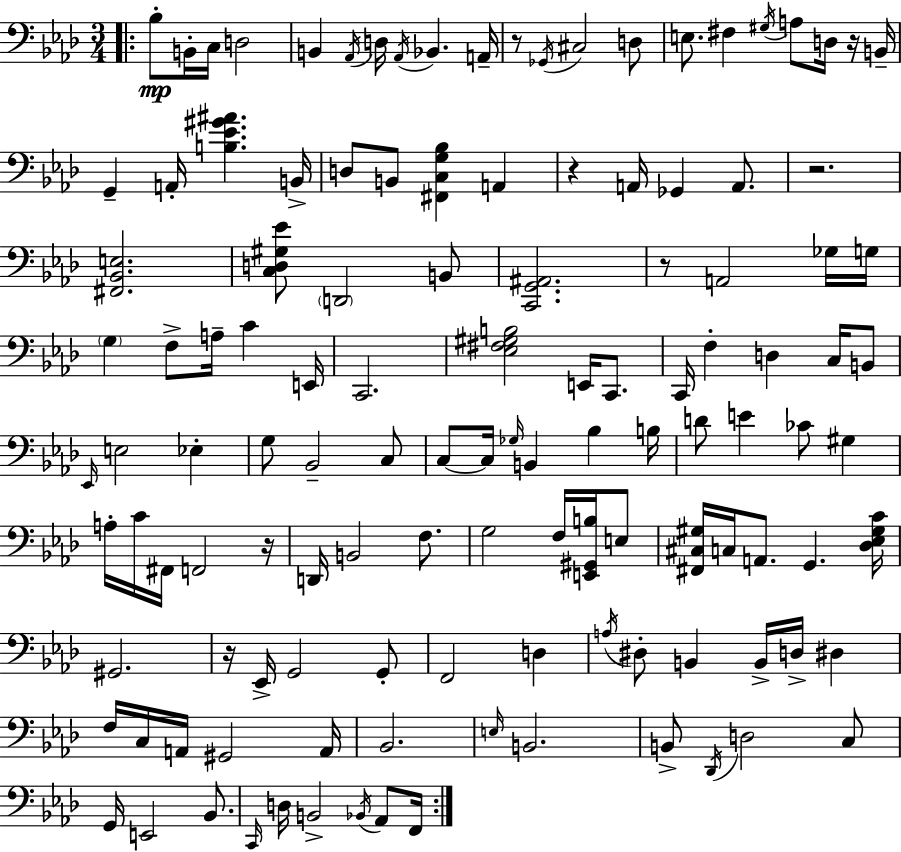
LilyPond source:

{
  \clef bass
  \numericTimeSignature
  \time 3/4
  \key f \minor
  \repeat volta 2 { \bar ".|:" bes8-.\mp b,16-. c16 d2 | b,4 \acciaccatura { aes,16 } d16 \acciaccatura { aes,16 } bes,4. a,16-- | r8 \acciaccatura { ges,16 } cis2 d8 | e8. fis4 \acciaccatura { gis16 } a8 d16 r16 b,16-- | \break g,4-- a,16-. <b ees' gis' ais'>4. b,16-> | d8 b,8 <fis, c g bes>4 a,4 | r4 a,16 ges,4 a,8. | r2. | \break <fis, bes, e>2. | <c d gis ees'>8 \parenthesize d,2 b,8 | <c, g, ais,>2. | r8 a,2 ges16 g16 | \break \parenthesize g4 f8-> a16-- c'4 e,16 | c,2. | <ees fis gis b>2 e,16 c,8. | c,16 f4-. d4 c16 b,8 | \break \grace { ees,16 } e2 ees4-. | g8 bes,2-- c8 | c8~ c16 \grace { ges16 } b,4 bes4 b16 | d'8 e'4 ces'8 gis4 | \break a16-. c'16 fis,16 f,2 r16 | d,16 b,2 f8. | g2 f16 <e, gis, b>16 e8 | <fis, cis gis>16 c16 a,8. g,4. <des ees gis c'>16 | \break gis,2. | r16 ees,16-> g,2 g,8-. | f,2 d4 | \acciaccatura { a16 } dis8-. b,4 b,16-> d16-> dis4 | \break f16 c16 a,16 gis,2 a,16 | bes,2. | \grace { e16 } b,2. | b,8-> \acciaccatura { des,16 } d2 c8 | \break g,16 e,2 bes,8. | \grace { c,16 } d16 b,2-> \acciaccatura { bes,16 } aes,8 f,16 | }
}